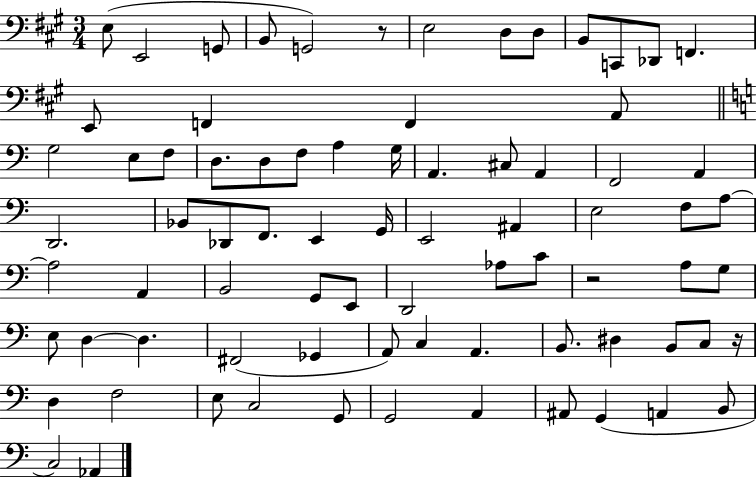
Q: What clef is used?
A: bass